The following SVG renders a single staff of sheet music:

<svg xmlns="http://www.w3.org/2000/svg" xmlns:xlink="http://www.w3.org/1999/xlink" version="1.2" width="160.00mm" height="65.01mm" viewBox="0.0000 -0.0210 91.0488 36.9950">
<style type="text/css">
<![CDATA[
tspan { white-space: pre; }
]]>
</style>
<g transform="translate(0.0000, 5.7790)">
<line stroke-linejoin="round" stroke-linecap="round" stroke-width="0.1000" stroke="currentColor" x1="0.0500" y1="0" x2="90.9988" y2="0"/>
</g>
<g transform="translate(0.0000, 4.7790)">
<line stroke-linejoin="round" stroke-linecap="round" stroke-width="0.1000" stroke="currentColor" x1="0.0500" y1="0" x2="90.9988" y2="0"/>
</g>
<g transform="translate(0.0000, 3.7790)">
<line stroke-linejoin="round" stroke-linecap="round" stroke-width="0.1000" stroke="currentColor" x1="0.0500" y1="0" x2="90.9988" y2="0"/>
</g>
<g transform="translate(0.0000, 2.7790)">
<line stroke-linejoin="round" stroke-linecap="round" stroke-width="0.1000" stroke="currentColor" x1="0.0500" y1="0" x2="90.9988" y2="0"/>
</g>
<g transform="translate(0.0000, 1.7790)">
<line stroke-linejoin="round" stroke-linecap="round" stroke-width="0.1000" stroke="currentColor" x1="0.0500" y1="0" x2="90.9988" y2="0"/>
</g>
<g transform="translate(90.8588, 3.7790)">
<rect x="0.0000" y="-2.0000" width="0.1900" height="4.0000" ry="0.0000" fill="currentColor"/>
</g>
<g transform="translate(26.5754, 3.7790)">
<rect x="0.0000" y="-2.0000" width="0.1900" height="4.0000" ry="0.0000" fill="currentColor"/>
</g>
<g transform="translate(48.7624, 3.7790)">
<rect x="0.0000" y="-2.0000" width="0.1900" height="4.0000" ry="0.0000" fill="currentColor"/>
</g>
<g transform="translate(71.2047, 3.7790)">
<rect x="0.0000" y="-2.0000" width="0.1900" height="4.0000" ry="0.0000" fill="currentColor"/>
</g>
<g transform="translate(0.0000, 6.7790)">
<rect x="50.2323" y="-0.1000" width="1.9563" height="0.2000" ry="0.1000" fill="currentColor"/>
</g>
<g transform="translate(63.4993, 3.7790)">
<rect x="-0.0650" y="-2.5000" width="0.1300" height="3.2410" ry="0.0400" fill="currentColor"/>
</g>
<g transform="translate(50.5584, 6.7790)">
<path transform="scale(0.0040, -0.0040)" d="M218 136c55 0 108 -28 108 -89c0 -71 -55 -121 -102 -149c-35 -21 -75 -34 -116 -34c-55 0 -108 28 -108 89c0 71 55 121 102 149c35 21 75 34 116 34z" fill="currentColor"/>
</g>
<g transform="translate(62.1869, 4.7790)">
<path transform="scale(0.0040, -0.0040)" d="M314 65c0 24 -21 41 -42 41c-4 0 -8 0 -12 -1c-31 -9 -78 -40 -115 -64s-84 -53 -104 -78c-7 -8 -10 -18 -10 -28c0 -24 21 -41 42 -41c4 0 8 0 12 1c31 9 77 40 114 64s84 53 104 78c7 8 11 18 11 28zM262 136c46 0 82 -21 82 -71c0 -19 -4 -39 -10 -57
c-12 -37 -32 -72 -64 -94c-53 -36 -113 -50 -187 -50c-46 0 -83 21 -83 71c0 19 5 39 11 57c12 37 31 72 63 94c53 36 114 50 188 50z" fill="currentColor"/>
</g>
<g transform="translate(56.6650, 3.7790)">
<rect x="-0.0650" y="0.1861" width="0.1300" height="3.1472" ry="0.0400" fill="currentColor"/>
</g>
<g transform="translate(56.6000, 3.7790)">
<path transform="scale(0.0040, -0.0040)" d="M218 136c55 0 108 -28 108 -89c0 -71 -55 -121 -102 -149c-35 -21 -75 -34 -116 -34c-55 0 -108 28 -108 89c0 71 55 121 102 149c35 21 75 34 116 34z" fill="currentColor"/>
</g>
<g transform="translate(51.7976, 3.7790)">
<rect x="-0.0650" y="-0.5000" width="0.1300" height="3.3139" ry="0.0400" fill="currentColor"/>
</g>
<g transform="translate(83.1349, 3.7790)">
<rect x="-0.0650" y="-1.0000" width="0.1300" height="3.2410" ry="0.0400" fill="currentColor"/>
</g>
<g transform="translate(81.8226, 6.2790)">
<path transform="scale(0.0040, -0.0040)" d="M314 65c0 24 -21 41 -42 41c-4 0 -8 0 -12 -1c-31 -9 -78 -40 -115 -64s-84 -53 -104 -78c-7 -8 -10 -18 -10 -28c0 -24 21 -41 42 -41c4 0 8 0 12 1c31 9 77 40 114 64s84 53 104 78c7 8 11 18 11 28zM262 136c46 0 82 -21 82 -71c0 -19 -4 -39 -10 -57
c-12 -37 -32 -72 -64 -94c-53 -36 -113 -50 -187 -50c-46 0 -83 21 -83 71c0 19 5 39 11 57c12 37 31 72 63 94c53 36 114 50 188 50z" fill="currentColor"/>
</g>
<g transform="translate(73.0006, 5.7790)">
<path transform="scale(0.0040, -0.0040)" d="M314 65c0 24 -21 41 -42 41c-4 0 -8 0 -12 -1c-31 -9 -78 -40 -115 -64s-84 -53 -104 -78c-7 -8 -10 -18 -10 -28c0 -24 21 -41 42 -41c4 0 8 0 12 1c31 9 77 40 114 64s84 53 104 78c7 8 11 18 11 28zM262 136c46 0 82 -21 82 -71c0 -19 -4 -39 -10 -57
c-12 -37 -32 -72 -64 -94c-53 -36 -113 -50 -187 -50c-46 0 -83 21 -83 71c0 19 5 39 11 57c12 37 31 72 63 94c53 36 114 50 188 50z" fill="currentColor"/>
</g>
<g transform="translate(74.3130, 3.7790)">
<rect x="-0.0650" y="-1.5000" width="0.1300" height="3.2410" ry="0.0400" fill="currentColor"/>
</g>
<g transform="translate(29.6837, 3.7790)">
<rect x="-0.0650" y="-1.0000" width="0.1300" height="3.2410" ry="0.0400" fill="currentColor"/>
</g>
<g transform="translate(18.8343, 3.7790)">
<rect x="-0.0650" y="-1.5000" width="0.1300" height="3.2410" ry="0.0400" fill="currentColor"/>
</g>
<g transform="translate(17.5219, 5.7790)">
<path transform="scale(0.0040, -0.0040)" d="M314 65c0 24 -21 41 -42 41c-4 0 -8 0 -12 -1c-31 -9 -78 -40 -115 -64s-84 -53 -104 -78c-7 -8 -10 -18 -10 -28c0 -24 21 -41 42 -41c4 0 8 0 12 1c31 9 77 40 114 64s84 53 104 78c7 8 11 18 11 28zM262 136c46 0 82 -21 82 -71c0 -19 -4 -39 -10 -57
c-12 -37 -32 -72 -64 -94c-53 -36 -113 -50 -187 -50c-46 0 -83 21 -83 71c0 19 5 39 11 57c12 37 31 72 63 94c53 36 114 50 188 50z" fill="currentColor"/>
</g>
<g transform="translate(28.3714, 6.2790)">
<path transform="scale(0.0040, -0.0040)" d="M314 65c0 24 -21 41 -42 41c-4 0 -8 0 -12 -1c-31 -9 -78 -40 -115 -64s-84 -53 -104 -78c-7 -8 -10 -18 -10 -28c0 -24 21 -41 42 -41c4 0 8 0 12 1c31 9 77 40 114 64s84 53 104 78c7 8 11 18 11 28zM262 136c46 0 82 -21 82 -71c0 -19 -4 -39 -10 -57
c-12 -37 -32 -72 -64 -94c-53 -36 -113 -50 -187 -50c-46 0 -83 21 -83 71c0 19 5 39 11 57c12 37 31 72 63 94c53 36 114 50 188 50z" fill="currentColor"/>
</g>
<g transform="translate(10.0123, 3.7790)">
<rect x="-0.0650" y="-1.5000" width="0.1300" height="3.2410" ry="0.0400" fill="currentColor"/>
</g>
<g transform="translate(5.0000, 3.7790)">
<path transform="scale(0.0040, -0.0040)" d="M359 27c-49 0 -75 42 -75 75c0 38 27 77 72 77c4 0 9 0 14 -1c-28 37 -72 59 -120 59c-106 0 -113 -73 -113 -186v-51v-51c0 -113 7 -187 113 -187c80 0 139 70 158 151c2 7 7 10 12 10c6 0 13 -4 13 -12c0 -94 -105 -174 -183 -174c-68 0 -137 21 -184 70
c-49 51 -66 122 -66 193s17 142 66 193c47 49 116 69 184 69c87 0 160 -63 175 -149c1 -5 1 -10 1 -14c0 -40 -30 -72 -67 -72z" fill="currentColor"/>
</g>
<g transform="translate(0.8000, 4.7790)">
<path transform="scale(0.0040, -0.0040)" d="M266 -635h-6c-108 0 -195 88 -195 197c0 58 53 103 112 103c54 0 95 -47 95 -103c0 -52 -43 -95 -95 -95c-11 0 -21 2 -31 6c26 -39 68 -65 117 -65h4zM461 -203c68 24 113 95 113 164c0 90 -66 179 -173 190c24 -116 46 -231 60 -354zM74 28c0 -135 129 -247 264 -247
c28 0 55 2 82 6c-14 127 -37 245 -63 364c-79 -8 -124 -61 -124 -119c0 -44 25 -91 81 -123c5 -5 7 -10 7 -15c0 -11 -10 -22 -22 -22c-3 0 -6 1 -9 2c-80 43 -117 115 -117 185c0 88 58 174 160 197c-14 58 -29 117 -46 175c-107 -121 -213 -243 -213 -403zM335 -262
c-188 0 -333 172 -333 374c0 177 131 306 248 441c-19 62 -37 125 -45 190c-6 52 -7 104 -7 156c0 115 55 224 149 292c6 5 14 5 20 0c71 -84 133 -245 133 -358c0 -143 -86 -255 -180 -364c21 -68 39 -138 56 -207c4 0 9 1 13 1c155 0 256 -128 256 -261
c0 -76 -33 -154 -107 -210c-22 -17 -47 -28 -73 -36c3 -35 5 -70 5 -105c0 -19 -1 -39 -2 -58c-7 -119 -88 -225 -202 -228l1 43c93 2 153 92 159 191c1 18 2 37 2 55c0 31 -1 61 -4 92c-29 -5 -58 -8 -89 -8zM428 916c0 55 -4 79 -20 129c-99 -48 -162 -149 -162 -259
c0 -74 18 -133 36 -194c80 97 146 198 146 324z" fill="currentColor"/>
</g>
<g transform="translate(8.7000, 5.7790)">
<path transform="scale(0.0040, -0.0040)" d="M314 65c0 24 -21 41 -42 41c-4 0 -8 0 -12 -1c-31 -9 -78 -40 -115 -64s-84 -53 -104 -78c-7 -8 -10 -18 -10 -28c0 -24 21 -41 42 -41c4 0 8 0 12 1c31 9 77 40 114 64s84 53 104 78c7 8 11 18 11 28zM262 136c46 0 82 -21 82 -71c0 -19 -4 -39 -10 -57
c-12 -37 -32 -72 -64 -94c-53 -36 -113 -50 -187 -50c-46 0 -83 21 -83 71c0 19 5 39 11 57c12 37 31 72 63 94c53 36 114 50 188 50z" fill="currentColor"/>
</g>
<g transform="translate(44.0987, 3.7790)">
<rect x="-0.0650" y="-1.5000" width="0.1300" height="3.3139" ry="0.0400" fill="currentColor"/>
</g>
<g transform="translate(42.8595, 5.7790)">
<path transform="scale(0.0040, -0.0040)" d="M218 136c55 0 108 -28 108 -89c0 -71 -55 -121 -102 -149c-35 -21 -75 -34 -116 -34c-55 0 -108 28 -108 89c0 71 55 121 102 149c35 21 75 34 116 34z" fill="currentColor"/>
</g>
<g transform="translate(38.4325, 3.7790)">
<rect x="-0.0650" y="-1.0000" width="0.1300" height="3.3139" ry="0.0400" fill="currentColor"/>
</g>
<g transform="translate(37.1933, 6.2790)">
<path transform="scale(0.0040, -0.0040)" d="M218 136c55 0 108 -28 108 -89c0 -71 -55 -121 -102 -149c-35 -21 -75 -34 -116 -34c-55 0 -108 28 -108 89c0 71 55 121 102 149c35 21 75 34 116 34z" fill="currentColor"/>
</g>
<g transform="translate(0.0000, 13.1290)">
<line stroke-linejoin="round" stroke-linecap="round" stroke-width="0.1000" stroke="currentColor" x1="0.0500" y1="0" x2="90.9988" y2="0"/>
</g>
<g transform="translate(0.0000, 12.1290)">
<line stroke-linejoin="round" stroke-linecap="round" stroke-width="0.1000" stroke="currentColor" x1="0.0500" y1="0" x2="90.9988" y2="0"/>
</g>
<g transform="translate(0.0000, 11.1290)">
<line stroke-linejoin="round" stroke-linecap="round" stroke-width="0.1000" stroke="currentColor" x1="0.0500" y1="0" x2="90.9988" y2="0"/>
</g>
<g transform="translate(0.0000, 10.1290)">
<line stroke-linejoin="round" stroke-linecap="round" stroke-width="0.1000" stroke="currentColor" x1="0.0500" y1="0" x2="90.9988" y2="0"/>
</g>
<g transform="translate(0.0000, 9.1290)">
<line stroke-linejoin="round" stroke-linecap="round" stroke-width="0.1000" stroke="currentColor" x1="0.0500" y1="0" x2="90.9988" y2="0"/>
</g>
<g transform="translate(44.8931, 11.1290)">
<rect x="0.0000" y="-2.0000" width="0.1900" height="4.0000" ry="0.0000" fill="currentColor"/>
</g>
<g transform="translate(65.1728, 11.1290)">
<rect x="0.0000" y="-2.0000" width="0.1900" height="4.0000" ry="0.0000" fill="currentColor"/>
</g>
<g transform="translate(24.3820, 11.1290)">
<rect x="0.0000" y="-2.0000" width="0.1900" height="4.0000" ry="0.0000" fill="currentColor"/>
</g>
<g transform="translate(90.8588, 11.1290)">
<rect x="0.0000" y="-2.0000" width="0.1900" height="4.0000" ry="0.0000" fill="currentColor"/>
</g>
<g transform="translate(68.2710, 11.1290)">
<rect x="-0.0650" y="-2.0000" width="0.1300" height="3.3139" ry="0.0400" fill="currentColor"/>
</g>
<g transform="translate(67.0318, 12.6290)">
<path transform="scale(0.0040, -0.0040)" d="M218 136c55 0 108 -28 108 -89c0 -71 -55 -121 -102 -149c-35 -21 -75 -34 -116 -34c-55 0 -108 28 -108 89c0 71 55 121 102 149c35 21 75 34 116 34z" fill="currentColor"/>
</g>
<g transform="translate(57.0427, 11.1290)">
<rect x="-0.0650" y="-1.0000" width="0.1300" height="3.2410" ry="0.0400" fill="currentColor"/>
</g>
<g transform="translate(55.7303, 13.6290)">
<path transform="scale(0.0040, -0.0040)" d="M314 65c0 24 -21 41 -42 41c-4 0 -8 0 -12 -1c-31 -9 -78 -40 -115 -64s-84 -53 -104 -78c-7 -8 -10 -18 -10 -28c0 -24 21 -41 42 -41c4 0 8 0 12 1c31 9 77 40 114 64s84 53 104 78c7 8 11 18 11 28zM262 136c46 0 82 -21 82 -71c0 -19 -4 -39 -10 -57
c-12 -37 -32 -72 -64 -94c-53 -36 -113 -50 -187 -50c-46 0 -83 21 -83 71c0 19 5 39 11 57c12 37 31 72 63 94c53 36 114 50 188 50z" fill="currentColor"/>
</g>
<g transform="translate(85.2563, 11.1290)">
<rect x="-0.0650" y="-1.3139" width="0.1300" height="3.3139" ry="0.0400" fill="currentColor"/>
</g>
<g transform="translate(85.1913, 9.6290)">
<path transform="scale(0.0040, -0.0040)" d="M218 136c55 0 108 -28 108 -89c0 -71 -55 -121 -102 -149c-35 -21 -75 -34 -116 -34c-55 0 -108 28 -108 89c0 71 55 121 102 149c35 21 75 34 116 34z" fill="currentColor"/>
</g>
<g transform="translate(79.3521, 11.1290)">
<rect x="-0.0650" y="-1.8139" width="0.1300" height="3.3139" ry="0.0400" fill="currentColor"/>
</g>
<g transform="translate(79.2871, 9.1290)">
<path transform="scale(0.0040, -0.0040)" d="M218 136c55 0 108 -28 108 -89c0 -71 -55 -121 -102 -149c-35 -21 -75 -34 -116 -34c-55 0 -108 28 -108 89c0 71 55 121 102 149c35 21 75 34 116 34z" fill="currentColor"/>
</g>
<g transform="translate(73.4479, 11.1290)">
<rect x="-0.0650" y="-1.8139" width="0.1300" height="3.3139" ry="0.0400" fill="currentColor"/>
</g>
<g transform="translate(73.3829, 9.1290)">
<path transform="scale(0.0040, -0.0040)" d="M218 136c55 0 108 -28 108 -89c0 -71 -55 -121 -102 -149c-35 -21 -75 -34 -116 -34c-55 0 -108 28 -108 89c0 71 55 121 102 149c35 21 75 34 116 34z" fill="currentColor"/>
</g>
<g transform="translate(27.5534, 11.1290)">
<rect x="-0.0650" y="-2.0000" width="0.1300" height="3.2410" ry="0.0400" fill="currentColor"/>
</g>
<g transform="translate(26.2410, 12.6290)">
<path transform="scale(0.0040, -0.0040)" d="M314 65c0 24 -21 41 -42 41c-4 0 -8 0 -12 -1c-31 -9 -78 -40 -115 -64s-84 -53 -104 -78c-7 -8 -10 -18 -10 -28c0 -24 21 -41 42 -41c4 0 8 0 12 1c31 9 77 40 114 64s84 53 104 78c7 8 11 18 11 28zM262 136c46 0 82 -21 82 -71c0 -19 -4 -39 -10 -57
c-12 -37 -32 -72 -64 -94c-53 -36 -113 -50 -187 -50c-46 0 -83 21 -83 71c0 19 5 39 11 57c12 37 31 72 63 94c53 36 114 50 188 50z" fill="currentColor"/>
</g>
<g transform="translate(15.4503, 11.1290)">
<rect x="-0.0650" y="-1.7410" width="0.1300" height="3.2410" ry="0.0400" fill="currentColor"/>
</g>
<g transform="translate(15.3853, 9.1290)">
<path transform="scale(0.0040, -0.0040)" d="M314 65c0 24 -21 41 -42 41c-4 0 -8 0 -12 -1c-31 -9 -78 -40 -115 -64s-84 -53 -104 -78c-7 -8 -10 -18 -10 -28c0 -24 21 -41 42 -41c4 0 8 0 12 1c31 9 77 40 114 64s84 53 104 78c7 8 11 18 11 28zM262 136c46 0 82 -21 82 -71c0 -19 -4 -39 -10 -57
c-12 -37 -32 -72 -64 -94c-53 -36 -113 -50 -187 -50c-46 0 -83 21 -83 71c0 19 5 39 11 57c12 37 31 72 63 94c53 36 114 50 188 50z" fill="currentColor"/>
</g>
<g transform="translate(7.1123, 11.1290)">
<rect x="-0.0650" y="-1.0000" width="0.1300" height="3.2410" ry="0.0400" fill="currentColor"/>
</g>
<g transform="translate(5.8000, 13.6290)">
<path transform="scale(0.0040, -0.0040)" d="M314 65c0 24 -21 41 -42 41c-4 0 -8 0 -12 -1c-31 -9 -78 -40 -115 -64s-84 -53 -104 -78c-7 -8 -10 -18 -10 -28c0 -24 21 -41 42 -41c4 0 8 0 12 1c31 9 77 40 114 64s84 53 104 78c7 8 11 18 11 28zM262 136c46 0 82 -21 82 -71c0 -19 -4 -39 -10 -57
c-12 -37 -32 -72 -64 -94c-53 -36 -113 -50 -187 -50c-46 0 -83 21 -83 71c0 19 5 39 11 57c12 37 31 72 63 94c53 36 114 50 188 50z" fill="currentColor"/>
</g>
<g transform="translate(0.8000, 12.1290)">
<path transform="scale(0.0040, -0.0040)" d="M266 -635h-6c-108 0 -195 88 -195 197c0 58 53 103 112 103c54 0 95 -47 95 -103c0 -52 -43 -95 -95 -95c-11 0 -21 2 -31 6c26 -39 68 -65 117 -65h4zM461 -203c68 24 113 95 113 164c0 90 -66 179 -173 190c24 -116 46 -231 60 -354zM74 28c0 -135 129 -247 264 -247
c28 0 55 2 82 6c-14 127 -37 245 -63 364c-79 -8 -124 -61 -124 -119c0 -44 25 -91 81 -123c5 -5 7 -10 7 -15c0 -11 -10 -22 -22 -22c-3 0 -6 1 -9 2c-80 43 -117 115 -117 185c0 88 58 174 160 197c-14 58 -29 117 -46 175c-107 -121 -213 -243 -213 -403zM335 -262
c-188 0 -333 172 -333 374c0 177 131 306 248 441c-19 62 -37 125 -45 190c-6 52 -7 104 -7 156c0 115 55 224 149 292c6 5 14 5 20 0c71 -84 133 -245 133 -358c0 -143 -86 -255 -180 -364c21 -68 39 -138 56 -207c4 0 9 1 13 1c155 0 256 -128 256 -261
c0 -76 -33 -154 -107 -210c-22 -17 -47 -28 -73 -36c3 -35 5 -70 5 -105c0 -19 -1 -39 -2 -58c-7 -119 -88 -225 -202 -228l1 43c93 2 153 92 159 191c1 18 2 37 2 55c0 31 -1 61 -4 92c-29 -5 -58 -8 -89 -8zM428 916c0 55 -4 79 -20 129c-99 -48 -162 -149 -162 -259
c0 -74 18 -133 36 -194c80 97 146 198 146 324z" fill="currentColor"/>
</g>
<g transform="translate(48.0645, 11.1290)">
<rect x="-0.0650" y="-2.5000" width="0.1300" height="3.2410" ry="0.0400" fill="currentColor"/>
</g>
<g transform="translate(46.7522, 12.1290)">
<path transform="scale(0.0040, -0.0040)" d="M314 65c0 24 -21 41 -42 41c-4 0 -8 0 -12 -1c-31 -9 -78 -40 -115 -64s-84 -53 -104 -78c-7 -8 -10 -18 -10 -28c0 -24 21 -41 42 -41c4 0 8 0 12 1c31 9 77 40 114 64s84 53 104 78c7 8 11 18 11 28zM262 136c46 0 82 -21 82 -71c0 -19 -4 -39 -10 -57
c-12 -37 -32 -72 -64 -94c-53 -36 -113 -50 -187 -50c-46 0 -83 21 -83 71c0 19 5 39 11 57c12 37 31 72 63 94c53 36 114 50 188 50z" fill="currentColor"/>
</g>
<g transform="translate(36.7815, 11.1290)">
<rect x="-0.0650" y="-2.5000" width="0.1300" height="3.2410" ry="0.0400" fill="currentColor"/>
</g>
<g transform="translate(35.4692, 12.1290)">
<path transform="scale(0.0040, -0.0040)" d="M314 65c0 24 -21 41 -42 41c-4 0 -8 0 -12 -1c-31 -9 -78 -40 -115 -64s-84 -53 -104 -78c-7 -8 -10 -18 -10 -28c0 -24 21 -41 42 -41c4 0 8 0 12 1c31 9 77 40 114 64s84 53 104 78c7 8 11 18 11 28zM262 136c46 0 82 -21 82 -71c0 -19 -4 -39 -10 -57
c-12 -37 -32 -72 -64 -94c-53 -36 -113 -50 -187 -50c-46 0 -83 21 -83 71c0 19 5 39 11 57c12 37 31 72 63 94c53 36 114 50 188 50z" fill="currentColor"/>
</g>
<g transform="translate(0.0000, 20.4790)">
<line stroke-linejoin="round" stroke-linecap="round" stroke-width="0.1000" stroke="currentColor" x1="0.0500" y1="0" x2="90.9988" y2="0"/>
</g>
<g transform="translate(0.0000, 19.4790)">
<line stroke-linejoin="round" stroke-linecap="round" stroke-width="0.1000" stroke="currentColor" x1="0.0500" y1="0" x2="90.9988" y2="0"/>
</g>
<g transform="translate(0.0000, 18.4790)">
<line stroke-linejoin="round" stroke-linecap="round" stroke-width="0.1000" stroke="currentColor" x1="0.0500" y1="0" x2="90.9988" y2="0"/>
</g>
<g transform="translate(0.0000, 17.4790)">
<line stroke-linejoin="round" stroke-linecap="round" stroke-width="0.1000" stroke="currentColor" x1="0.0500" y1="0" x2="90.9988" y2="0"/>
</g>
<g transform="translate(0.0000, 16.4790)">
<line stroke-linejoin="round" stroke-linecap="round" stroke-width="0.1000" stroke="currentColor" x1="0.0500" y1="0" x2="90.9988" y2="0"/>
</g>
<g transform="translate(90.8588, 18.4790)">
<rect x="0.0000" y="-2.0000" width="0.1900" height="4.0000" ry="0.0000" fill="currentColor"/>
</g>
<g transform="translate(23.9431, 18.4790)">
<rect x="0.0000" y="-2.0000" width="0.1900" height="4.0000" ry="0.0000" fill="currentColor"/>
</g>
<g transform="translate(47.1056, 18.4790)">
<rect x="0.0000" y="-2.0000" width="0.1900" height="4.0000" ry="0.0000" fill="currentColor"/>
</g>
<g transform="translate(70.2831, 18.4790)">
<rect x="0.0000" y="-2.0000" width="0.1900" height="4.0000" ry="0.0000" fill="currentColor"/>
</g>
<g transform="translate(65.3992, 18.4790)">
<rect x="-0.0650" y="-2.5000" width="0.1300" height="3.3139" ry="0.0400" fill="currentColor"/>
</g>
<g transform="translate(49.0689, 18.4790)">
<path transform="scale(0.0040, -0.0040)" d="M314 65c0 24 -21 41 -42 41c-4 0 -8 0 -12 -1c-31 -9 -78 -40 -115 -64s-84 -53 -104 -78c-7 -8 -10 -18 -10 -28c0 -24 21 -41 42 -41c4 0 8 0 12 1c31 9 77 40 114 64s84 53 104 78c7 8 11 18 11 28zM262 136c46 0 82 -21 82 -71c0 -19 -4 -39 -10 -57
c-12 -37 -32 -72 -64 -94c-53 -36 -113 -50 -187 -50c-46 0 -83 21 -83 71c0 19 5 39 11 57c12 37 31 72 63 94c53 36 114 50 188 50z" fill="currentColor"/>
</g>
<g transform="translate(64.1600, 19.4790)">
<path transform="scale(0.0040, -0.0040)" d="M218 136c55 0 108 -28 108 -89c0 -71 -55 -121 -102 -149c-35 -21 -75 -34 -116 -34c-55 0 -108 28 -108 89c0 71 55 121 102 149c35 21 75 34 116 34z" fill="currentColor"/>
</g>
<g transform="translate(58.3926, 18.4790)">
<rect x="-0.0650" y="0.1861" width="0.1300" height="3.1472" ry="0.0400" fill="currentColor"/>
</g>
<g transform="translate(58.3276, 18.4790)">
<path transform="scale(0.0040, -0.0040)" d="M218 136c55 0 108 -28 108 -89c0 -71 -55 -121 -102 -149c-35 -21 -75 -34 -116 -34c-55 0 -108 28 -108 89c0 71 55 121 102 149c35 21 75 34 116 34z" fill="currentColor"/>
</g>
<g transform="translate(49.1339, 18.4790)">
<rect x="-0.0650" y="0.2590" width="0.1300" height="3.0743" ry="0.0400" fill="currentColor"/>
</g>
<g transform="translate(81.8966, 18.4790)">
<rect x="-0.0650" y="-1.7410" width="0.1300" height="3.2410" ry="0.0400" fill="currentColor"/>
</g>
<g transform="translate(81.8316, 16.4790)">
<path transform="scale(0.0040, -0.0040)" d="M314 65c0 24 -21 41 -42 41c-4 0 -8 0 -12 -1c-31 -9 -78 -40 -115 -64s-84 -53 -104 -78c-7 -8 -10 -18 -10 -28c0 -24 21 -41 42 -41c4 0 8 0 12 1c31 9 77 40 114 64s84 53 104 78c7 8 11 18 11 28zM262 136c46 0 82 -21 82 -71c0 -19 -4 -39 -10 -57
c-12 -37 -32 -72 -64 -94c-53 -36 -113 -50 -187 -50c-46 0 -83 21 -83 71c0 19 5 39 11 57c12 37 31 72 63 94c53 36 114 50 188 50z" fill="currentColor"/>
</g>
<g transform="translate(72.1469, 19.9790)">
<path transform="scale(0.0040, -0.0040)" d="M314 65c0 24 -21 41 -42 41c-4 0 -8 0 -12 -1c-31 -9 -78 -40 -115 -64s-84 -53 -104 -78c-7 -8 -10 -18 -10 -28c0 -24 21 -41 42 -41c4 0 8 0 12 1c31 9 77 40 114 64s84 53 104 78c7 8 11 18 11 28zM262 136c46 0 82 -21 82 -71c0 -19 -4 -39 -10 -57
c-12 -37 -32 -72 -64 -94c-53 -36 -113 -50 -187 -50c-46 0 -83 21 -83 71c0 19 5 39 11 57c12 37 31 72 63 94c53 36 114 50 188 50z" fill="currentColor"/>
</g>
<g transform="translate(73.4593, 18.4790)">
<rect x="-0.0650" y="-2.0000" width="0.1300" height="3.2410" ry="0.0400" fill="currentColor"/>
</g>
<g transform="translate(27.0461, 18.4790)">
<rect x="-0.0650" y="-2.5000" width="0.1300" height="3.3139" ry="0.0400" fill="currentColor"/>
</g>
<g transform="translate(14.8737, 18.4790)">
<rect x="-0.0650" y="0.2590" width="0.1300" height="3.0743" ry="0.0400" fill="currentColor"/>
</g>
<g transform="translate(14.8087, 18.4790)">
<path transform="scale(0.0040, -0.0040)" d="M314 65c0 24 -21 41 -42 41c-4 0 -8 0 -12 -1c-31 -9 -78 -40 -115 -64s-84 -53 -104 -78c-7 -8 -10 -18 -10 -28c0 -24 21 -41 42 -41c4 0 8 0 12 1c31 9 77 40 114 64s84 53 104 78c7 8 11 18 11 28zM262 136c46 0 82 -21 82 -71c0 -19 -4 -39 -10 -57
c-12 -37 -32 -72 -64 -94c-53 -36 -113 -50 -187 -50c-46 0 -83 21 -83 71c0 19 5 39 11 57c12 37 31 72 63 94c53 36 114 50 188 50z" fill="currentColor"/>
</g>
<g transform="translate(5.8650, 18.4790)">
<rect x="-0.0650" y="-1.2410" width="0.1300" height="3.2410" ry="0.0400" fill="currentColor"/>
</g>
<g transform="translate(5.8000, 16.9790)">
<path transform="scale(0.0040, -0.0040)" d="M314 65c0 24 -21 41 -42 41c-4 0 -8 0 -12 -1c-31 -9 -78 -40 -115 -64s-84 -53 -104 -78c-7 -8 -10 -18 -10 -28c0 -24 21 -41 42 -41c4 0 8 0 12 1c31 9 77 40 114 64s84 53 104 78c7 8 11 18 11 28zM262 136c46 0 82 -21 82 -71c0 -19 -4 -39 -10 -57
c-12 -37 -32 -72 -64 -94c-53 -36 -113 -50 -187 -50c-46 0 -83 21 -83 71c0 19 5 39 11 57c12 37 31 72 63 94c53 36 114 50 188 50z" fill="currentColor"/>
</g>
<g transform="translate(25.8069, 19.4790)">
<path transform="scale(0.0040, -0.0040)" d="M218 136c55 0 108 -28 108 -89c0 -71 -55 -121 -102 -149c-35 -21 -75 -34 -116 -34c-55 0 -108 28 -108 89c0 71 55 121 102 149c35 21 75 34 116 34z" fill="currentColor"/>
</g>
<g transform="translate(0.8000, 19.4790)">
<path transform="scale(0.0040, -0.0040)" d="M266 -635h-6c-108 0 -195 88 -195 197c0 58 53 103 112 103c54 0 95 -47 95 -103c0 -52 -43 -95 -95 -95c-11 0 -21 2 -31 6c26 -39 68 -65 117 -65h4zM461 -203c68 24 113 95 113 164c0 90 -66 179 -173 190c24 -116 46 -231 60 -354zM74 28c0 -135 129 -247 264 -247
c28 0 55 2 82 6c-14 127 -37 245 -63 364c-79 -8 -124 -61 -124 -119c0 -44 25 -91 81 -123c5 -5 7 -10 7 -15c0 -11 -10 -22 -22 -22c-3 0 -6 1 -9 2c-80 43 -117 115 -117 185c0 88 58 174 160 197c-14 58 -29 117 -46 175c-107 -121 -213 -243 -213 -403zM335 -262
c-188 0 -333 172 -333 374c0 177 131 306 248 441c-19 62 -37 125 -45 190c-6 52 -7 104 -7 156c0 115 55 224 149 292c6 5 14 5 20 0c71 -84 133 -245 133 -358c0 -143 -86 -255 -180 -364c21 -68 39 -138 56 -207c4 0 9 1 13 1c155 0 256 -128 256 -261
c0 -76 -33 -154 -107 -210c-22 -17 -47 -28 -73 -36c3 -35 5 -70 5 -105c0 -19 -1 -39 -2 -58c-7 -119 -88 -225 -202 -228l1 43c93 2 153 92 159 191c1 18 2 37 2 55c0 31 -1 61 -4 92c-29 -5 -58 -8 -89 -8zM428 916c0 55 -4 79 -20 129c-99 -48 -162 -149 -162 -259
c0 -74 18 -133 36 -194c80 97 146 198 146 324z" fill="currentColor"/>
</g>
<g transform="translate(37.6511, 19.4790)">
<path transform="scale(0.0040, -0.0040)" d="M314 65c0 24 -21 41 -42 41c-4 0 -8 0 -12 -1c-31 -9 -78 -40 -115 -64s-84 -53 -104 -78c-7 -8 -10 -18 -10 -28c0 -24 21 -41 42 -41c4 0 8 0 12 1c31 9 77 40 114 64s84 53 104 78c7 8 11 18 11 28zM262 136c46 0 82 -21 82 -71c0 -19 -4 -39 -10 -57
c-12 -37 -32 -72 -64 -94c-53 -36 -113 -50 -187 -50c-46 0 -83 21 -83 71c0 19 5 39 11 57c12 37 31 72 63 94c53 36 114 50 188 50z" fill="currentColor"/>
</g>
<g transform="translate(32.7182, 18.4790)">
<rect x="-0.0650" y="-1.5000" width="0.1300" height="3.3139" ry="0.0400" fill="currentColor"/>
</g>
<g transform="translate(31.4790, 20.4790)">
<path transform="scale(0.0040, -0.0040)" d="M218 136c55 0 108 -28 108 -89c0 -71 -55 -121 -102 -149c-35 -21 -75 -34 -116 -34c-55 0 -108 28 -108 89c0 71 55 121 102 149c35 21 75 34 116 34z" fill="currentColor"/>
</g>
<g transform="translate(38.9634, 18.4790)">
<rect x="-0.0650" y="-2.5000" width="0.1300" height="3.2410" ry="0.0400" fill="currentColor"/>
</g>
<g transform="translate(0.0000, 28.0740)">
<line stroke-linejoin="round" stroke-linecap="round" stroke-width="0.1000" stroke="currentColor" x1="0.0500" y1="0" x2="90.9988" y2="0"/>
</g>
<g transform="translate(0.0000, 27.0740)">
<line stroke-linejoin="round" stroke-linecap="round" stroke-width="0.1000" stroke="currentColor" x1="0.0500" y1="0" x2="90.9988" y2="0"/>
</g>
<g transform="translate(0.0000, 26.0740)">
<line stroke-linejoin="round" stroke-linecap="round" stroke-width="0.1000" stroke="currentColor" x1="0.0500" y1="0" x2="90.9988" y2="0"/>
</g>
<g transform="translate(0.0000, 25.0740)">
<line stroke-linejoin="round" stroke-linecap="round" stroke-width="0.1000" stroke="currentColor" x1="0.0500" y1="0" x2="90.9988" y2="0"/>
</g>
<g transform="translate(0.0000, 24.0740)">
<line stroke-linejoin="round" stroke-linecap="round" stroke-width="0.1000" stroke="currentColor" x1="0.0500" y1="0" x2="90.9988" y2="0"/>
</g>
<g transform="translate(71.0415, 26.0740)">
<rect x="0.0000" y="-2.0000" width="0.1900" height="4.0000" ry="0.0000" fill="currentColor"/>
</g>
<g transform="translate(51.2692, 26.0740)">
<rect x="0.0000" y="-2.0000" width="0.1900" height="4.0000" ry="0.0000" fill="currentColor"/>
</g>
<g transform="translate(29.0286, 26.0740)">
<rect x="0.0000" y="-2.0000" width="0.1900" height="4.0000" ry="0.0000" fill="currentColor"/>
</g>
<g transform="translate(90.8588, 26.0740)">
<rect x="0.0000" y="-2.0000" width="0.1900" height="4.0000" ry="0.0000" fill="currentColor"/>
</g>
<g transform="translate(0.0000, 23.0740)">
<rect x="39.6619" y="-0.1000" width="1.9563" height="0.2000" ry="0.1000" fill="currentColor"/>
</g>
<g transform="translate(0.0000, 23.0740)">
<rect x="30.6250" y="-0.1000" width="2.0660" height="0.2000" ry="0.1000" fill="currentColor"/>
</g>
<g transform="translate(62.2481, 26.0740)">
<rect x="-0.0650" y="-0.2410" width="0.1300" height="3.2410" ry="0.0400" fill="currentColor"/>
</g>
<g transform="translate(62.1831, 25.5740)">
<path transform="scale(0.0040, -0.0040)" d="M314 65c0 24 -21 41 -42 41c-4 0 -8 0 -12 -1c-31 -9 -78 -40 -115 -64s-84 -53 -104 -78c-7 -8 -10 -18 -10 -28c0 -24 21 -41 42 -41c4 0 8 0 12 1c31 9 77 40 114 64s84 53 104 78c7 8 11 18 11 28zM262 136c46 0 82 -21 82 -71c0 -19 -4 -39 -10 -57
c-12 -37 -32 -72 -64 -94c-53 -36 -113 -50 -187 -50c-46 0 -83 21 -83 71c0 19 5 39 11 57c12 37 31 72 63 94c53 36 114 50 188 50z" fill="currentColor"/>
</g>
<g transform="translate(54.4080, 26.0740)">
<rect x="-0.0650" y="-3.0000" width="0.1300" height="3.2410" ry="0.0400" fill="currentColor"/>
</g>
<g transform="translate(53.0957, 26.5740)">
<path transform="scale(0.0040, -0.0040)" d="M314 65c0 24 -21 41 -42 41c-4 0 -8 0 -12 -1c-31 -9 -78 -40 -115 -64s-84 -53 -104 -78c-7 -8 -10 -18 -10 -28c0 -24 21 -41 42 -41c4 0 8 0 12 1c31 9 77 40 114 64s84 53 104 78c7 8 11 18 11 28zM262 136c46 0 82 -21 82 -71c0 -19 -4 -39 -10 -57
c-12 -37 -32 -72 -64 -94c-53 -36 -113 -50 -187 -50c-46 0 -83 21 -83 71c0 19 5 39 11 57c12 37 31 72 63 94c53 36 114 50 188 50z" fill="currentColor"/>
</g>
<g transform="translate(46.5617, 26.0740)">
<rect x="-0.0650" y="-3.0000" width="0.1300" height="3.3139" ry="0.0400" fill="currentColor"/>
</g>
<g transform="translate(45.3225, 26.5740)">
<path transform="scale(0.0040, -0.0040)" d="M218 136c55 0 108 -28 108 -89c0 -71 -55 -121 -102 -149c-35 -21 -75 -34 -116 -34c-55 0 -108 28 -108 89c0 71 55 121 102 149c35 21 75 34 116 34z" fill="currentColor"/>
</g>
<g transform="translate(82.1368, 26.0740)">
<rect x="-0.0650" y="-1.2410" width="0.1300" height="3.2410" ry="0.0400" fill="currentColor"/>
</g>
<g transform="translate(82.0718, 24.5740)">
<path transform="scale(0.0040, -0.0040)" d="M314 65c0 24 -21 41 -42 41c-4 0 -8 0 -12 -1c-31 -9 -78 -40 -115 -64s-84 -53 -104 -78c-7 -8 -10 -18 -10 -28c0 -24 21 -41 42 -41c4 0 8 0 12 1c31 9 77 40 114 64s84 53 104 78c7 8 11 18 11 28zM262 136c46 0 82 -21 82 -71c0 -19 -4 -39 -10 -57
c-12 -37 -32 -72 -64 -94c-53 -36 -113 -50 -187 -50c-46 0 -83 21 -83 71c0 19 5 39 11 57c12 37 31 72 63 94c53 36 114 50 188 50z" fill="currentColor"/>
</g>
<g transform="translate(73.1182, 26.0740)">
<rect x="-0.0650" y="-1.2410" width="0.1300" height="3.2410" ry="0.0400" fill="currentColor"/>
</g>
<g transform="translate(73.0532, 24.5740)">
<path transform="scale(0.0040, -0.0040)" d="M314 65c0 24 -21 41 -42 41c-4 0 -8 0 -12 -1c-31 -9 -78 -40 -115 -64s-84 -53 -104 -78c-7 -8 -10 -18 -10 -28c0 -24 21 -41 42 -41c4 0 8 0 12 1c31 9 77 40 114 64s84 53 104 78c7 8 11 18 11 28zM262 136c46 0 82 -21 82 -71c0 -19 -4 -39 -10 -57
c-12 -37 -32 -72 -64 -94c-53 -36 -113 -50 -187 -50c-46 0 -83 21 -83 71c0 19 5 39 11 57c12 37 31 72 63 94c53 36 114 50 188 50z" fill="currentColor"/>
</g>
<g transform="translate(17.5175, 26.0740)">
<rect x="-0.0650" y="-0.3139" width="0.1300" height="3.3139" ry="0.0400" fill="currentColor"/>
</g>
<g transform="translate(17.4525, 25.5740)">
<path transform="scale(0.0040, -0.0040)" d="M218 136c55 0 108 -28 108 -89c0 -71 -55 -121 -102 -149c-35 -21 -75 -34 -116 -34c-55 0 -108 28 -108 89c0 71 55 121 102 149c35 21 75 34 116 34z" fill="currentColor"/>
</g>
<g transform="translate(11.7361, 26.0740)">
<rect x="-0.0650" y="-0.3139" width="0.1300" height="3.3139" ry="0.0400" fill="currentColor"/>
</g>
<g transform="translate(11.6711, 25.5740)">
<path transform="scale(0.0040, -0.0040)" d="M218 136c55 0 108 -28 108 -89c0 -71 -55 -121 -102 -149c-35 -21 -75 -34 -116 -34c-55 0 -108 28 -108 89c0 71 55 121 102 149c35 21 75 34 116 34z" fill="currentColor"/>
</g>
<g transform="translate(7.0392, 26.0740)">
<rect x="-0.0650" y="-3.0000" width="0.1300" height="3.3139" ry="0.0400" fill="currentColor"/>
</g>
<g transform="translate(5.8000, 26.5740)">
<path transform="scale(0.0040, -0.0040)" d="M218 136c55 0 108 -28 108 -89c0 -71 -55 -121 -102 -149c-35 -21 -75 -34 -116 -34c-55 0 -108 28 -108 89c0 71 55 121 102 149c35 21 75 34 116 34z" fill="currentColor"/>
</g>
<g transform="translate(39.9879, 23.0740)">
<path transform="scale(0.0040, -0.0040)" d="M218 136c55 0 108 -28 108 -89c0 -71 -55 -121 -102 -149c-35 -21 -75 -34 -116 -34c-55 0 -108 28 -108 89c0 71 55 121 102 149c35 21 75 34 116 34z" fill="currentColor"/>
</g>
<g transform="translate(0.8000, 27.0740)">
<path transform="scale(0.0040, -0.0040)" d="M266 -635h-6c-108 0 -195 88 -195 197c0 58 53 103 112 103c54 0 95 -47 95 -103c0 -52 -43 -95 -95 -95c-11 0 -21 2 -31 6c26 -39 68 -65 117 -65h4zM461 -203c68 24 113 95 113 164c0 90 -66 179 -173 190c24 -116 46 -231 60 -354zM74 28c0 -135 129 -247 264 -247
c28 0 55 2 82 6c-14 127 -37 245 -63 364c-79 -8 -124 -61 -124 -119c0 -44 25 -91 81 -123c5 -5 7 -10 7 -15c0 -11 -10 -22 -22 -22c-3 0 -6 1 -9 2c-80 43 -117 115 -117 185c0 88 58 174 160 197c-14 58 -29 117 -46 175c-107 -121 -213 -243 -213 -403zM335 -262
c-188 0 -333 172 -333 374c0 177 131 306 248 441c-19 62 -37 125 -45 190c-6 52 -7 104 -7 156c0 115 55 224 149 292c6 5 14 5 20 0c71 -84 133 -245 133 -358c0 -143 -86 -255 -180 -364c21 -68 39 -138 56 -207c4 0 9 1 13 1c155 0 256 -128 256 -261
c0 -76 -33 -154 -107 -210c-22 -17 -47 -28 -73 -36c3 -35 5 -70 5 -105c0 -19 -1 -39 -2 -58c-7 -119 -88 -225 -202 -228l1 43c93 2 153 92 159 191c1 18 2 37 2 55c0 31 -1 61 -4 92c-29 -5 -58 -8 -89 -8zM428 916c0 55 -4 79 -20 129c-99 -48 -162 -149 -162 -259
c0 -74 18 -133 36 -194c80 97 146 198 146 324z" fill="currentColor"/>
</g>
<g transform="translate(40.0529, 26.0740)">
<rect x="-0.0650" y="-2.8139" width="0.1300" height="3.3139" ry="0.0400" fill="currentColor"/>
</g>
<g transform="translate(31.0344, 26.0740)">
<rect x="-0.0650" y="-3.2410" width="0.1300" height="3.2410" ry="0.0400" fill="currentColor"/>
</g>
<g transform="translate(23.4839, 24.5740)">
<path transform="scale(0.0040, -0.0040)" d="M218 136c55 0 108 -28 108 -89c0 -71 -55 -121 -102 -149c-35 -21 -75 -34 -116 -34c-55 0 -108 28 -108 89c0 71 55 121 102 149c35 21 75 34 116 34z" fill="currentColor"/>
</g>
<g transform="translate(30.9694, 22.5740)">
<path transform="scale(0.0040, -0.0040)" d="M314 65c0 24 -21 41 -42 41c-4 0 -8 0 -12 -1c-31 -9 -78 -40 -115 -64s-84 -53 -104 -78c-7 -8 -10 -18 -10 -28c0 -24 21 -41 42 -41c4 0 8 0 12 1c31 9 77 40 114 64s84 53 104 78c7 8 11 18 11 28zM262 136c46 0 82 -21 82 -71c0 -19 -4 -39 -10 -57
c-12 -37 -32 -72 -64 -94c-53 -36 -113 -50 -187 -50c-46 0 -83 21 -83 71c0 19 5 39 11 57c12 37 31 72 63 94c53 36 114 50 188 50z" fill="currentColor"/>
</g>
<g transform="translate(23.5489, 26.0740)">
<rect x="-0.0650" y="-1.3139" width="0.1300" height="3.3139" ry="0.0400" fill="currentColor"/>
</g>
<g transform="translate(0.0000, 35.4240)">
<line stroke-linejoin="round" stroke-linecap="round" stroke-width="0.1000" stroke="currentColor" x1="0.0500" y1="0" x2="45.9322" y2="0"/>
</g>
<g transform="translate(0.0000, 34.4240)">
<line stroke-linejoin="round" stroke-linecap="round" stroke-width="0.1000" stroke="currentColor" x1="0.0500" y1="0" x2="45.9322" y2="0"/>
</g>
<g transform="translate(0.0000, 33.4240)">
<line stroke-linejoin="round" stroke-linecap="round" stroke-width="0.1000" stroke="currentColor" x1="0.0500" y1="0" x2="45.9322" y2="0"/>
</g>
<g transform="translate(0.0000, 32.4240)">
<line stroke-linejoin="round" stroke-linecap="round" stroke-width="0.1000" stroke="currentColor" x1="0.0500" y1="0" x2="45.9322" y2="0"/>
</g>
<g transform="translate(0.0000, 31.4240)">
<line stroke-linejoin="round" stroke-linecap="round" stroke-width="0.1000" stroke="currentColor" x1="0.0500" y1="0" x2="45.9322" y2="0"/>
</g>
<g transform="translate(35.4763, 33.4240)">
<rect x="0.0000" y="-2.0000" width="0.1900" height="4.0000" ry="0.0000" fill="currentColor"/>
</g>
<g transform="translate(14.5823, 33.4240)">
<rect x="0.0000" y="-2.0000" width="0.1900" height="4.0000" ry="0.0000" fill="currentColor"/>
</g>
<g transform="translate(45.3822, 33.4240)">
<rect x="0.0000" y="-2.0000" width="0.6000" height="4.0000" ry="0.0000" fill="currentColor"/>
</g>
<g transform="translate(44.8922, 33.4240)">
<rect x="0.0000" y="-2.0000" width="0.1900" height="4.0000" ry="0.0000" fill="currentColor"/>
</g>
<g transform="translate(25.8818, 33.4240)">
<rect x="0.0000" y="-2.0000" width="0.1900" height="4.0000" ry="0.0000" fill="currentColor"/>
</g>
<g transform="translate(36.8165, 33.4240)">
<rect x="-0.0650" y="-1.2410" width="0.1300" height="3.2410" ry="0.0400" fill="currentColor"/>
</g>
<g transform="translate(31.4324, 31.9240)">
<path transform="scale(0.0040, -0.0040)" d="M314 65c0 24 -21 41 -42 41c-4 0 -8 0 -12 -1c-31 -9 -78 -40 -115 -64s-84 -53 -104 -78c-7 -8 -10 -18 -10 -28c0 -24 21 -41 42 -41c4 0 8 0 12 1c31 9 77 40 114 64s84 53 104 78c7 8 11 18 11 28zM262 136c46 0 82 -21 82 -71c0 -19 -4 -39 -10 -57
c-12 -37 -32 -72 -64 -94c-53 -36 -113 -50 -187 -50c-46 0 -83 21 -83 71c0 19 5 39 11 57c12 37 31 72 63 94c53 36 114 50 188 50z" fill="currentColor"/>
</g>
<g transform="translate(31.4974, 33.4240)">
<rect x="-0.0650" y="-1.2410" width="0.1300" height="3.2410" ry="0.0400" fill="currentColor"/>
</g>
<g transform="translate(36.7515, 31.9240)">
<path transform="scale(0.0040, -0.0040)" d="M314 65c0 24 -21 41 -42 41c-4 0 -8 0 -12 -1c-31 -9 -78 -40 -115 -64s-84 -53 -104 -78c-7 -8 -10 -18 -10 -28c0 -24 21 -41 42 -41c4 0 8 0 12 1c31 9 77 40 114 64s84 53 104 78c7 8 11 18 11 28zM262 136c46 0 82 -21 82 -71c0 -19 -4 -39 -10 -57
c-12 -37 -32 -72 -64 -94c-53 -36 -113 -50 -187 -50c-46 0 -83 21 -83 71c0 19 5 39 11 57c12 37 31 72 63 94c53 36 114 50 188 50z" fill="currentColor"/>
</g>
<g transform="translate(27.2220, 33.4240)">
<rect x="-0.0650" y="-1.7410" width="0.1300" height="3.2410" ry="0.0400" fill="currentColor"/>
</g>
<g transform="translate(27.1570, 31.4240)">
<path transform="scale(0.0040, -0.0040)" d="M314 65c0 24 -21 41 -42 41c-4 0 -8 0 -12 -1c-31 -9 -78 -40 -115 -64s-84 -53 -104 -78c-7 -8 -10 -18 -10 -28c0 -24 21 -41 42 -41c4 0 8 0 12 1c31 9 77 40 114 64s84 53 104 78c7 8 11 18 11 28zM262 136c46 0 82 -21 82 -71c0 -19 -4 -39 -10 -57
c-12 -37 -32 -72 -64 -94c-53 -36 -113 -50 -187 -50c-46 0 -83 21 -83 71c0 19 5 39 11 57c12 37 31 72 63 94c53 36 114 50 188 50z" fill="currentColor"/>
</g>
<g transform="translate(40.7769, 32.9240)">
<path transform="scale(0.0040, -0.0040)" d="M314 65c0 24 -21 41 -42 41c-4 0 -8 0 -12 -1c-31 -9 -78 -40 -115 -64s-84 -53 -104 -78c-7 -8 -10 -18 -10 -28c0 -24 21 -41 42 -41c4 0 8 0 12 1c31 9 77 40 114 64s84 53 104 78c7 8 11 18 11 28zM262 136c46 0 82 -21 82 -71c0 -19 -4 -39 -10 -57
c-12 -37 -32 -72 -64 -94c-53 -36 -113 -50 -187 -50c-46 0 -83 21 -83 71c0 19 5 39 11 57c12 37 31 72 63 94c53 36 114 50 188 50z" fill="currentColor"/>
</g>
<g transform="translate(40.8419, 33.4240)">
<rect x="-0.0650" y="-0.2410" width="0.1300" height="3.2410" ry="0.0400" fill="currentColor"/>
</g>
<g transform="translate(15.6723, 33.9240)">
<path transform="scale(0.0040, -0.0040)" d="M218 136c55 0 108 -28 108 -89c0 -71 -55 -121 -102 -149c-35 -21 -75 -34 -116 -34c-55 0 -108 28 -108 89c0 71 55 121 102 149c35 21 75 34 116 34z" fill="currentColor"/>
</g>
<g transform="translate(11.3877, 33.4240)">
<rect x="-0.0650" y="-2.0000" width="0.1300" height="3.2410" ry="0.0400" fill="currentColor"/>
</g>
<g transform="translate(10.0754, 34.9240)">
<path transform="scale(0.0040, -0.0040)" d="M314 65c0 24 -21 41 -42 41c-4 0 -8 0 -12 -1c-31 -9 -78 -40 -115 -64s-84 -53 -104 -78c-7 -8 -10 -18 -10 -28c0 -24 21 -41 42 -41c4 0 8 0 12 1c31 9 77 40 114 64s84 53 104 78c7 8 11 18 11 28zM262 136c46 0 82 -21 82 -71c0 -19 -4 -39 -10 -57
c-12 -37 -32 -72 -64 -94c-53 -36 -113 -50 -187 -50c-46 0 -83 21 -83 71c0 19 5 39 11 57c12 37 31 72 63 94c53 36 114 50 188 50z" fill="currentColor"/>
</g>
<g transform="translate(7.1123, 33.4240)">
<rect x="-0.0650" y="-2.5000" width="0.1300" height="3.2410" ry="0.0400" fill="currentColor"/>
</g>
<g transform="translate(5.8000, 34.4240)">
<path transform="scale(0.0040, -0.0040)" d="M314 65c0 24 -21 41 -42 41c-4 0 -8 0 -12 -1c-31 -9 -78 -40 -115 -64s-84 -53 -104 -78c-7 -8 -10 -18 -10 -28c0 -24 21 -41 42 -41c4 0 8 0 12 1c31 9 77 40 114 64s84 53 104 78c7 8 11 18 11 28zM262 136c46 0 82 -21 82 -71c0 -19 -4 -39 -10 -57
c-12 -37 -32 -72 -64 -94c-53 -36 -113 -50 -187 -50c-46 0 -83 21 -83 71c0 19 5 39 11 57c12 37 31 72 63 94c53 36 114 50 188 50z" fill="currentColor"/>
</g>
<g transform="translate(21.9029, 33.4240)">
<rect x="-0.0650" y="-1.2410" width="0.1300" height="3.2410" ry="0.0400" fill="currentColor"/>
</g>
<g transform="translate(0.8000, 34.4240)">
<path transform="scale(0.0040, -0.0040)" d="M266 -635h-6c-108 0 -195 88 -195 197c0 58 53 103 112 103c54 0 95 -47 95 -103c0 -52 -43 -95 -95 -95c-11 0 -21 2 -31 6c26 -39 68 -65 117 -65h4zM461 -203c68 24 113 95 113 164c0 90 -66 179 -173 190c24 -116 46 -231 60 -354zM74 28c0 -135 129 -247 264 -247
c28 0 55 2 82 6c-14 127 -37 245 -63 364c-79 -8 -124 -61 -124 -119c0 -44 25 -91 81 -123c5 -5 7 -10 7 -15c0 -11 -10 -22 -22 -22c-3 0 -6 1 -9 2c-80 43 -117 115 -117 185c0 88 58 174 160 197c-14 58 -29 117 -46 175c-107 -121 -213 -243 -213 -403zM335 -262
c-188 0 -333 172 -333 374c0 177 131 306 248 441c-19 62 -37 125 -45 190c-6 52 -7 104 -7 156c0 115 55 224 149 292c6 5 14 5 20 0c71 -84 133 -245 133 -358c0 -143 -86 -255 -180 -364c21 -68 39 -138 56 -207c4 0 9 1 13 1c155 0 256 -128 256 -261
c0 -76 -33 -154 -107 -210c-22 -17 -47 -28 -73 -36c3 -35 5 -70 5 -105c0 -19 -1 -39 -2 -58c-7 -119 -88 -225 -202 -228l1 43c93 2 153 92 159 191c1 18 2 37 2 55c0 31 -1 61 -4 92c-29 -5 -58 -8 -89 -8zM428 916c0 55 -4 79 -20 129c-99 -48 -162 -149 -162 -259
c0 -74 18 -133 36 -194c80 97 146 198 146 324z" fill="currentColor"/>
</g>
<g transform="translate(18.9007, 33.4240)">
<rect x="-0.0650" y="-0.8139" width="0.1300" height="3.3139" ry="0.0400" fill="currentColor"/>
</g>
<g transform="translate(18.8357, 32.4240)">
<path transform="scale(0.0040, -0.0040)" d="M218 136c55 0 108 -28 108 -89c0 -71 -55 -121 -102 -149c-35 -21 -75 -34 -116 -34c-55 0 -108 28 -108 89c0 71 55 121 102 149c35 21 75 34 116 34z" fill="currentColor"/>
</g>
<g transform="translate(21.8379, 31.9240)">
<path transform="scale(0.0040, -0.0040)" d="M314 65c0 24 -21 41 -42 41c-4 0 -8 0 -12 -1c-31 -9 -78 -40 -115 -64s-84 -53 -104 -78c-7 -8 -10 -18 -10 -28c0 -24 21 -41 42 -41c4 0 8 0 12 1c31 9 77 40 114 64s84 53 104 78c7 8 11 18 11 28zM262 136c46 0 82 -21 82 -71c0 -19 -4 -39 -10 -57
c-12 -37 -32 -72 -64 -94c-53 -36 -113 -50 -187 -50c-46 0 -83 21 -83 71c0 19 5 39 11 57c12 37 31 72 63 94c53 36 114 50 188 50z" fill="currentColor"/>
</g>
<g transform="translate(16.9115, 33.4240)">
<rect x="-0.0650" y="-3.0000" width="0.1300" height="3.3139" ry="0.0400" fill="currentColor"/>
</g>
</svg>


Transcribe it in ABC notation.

X:1
T:
M:C
L:1/8
K:C
E4 E4 | D4 D2 E2 | C2 B2 G4 | E4 D4 |
D4 f4 | F4 G4 | G4 D4 | F2 f2 f2 e2 |
e4 B4 | G2 E2 G4 | B4 B2 G2 | F4 f4 |
A2 c2 c2 e2 | b4 a2 A2 | A4 c4 | e4 e4 |
G4 F4 | A2 d2 e4 | f4 e4 | e4 c4 |]